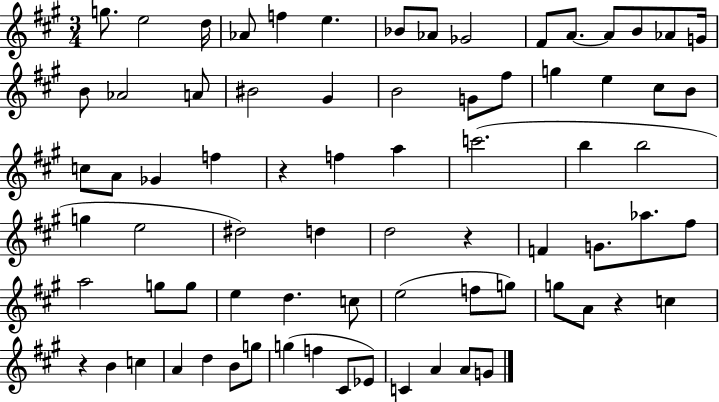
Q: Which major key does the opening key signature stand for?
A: A major